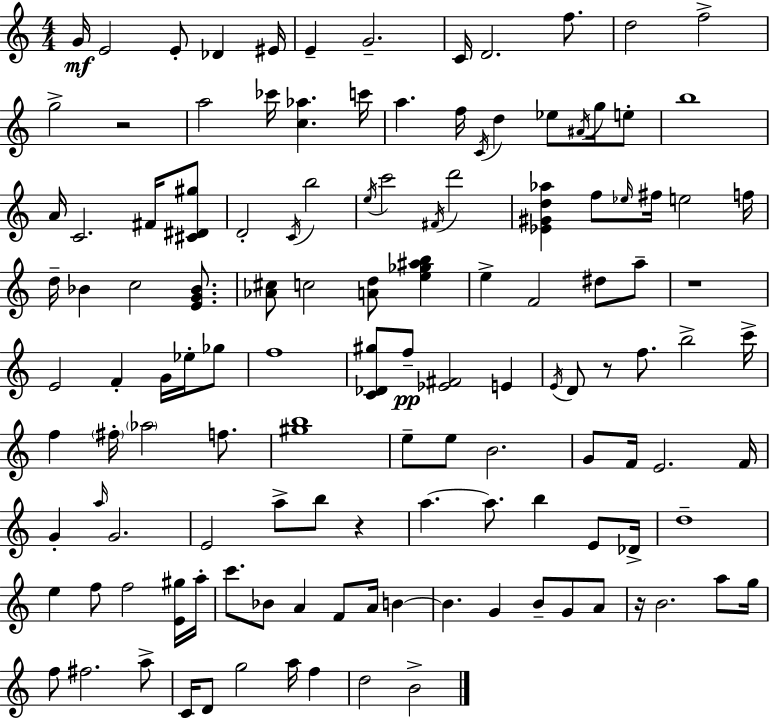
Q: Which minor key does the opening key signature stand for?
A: A minor